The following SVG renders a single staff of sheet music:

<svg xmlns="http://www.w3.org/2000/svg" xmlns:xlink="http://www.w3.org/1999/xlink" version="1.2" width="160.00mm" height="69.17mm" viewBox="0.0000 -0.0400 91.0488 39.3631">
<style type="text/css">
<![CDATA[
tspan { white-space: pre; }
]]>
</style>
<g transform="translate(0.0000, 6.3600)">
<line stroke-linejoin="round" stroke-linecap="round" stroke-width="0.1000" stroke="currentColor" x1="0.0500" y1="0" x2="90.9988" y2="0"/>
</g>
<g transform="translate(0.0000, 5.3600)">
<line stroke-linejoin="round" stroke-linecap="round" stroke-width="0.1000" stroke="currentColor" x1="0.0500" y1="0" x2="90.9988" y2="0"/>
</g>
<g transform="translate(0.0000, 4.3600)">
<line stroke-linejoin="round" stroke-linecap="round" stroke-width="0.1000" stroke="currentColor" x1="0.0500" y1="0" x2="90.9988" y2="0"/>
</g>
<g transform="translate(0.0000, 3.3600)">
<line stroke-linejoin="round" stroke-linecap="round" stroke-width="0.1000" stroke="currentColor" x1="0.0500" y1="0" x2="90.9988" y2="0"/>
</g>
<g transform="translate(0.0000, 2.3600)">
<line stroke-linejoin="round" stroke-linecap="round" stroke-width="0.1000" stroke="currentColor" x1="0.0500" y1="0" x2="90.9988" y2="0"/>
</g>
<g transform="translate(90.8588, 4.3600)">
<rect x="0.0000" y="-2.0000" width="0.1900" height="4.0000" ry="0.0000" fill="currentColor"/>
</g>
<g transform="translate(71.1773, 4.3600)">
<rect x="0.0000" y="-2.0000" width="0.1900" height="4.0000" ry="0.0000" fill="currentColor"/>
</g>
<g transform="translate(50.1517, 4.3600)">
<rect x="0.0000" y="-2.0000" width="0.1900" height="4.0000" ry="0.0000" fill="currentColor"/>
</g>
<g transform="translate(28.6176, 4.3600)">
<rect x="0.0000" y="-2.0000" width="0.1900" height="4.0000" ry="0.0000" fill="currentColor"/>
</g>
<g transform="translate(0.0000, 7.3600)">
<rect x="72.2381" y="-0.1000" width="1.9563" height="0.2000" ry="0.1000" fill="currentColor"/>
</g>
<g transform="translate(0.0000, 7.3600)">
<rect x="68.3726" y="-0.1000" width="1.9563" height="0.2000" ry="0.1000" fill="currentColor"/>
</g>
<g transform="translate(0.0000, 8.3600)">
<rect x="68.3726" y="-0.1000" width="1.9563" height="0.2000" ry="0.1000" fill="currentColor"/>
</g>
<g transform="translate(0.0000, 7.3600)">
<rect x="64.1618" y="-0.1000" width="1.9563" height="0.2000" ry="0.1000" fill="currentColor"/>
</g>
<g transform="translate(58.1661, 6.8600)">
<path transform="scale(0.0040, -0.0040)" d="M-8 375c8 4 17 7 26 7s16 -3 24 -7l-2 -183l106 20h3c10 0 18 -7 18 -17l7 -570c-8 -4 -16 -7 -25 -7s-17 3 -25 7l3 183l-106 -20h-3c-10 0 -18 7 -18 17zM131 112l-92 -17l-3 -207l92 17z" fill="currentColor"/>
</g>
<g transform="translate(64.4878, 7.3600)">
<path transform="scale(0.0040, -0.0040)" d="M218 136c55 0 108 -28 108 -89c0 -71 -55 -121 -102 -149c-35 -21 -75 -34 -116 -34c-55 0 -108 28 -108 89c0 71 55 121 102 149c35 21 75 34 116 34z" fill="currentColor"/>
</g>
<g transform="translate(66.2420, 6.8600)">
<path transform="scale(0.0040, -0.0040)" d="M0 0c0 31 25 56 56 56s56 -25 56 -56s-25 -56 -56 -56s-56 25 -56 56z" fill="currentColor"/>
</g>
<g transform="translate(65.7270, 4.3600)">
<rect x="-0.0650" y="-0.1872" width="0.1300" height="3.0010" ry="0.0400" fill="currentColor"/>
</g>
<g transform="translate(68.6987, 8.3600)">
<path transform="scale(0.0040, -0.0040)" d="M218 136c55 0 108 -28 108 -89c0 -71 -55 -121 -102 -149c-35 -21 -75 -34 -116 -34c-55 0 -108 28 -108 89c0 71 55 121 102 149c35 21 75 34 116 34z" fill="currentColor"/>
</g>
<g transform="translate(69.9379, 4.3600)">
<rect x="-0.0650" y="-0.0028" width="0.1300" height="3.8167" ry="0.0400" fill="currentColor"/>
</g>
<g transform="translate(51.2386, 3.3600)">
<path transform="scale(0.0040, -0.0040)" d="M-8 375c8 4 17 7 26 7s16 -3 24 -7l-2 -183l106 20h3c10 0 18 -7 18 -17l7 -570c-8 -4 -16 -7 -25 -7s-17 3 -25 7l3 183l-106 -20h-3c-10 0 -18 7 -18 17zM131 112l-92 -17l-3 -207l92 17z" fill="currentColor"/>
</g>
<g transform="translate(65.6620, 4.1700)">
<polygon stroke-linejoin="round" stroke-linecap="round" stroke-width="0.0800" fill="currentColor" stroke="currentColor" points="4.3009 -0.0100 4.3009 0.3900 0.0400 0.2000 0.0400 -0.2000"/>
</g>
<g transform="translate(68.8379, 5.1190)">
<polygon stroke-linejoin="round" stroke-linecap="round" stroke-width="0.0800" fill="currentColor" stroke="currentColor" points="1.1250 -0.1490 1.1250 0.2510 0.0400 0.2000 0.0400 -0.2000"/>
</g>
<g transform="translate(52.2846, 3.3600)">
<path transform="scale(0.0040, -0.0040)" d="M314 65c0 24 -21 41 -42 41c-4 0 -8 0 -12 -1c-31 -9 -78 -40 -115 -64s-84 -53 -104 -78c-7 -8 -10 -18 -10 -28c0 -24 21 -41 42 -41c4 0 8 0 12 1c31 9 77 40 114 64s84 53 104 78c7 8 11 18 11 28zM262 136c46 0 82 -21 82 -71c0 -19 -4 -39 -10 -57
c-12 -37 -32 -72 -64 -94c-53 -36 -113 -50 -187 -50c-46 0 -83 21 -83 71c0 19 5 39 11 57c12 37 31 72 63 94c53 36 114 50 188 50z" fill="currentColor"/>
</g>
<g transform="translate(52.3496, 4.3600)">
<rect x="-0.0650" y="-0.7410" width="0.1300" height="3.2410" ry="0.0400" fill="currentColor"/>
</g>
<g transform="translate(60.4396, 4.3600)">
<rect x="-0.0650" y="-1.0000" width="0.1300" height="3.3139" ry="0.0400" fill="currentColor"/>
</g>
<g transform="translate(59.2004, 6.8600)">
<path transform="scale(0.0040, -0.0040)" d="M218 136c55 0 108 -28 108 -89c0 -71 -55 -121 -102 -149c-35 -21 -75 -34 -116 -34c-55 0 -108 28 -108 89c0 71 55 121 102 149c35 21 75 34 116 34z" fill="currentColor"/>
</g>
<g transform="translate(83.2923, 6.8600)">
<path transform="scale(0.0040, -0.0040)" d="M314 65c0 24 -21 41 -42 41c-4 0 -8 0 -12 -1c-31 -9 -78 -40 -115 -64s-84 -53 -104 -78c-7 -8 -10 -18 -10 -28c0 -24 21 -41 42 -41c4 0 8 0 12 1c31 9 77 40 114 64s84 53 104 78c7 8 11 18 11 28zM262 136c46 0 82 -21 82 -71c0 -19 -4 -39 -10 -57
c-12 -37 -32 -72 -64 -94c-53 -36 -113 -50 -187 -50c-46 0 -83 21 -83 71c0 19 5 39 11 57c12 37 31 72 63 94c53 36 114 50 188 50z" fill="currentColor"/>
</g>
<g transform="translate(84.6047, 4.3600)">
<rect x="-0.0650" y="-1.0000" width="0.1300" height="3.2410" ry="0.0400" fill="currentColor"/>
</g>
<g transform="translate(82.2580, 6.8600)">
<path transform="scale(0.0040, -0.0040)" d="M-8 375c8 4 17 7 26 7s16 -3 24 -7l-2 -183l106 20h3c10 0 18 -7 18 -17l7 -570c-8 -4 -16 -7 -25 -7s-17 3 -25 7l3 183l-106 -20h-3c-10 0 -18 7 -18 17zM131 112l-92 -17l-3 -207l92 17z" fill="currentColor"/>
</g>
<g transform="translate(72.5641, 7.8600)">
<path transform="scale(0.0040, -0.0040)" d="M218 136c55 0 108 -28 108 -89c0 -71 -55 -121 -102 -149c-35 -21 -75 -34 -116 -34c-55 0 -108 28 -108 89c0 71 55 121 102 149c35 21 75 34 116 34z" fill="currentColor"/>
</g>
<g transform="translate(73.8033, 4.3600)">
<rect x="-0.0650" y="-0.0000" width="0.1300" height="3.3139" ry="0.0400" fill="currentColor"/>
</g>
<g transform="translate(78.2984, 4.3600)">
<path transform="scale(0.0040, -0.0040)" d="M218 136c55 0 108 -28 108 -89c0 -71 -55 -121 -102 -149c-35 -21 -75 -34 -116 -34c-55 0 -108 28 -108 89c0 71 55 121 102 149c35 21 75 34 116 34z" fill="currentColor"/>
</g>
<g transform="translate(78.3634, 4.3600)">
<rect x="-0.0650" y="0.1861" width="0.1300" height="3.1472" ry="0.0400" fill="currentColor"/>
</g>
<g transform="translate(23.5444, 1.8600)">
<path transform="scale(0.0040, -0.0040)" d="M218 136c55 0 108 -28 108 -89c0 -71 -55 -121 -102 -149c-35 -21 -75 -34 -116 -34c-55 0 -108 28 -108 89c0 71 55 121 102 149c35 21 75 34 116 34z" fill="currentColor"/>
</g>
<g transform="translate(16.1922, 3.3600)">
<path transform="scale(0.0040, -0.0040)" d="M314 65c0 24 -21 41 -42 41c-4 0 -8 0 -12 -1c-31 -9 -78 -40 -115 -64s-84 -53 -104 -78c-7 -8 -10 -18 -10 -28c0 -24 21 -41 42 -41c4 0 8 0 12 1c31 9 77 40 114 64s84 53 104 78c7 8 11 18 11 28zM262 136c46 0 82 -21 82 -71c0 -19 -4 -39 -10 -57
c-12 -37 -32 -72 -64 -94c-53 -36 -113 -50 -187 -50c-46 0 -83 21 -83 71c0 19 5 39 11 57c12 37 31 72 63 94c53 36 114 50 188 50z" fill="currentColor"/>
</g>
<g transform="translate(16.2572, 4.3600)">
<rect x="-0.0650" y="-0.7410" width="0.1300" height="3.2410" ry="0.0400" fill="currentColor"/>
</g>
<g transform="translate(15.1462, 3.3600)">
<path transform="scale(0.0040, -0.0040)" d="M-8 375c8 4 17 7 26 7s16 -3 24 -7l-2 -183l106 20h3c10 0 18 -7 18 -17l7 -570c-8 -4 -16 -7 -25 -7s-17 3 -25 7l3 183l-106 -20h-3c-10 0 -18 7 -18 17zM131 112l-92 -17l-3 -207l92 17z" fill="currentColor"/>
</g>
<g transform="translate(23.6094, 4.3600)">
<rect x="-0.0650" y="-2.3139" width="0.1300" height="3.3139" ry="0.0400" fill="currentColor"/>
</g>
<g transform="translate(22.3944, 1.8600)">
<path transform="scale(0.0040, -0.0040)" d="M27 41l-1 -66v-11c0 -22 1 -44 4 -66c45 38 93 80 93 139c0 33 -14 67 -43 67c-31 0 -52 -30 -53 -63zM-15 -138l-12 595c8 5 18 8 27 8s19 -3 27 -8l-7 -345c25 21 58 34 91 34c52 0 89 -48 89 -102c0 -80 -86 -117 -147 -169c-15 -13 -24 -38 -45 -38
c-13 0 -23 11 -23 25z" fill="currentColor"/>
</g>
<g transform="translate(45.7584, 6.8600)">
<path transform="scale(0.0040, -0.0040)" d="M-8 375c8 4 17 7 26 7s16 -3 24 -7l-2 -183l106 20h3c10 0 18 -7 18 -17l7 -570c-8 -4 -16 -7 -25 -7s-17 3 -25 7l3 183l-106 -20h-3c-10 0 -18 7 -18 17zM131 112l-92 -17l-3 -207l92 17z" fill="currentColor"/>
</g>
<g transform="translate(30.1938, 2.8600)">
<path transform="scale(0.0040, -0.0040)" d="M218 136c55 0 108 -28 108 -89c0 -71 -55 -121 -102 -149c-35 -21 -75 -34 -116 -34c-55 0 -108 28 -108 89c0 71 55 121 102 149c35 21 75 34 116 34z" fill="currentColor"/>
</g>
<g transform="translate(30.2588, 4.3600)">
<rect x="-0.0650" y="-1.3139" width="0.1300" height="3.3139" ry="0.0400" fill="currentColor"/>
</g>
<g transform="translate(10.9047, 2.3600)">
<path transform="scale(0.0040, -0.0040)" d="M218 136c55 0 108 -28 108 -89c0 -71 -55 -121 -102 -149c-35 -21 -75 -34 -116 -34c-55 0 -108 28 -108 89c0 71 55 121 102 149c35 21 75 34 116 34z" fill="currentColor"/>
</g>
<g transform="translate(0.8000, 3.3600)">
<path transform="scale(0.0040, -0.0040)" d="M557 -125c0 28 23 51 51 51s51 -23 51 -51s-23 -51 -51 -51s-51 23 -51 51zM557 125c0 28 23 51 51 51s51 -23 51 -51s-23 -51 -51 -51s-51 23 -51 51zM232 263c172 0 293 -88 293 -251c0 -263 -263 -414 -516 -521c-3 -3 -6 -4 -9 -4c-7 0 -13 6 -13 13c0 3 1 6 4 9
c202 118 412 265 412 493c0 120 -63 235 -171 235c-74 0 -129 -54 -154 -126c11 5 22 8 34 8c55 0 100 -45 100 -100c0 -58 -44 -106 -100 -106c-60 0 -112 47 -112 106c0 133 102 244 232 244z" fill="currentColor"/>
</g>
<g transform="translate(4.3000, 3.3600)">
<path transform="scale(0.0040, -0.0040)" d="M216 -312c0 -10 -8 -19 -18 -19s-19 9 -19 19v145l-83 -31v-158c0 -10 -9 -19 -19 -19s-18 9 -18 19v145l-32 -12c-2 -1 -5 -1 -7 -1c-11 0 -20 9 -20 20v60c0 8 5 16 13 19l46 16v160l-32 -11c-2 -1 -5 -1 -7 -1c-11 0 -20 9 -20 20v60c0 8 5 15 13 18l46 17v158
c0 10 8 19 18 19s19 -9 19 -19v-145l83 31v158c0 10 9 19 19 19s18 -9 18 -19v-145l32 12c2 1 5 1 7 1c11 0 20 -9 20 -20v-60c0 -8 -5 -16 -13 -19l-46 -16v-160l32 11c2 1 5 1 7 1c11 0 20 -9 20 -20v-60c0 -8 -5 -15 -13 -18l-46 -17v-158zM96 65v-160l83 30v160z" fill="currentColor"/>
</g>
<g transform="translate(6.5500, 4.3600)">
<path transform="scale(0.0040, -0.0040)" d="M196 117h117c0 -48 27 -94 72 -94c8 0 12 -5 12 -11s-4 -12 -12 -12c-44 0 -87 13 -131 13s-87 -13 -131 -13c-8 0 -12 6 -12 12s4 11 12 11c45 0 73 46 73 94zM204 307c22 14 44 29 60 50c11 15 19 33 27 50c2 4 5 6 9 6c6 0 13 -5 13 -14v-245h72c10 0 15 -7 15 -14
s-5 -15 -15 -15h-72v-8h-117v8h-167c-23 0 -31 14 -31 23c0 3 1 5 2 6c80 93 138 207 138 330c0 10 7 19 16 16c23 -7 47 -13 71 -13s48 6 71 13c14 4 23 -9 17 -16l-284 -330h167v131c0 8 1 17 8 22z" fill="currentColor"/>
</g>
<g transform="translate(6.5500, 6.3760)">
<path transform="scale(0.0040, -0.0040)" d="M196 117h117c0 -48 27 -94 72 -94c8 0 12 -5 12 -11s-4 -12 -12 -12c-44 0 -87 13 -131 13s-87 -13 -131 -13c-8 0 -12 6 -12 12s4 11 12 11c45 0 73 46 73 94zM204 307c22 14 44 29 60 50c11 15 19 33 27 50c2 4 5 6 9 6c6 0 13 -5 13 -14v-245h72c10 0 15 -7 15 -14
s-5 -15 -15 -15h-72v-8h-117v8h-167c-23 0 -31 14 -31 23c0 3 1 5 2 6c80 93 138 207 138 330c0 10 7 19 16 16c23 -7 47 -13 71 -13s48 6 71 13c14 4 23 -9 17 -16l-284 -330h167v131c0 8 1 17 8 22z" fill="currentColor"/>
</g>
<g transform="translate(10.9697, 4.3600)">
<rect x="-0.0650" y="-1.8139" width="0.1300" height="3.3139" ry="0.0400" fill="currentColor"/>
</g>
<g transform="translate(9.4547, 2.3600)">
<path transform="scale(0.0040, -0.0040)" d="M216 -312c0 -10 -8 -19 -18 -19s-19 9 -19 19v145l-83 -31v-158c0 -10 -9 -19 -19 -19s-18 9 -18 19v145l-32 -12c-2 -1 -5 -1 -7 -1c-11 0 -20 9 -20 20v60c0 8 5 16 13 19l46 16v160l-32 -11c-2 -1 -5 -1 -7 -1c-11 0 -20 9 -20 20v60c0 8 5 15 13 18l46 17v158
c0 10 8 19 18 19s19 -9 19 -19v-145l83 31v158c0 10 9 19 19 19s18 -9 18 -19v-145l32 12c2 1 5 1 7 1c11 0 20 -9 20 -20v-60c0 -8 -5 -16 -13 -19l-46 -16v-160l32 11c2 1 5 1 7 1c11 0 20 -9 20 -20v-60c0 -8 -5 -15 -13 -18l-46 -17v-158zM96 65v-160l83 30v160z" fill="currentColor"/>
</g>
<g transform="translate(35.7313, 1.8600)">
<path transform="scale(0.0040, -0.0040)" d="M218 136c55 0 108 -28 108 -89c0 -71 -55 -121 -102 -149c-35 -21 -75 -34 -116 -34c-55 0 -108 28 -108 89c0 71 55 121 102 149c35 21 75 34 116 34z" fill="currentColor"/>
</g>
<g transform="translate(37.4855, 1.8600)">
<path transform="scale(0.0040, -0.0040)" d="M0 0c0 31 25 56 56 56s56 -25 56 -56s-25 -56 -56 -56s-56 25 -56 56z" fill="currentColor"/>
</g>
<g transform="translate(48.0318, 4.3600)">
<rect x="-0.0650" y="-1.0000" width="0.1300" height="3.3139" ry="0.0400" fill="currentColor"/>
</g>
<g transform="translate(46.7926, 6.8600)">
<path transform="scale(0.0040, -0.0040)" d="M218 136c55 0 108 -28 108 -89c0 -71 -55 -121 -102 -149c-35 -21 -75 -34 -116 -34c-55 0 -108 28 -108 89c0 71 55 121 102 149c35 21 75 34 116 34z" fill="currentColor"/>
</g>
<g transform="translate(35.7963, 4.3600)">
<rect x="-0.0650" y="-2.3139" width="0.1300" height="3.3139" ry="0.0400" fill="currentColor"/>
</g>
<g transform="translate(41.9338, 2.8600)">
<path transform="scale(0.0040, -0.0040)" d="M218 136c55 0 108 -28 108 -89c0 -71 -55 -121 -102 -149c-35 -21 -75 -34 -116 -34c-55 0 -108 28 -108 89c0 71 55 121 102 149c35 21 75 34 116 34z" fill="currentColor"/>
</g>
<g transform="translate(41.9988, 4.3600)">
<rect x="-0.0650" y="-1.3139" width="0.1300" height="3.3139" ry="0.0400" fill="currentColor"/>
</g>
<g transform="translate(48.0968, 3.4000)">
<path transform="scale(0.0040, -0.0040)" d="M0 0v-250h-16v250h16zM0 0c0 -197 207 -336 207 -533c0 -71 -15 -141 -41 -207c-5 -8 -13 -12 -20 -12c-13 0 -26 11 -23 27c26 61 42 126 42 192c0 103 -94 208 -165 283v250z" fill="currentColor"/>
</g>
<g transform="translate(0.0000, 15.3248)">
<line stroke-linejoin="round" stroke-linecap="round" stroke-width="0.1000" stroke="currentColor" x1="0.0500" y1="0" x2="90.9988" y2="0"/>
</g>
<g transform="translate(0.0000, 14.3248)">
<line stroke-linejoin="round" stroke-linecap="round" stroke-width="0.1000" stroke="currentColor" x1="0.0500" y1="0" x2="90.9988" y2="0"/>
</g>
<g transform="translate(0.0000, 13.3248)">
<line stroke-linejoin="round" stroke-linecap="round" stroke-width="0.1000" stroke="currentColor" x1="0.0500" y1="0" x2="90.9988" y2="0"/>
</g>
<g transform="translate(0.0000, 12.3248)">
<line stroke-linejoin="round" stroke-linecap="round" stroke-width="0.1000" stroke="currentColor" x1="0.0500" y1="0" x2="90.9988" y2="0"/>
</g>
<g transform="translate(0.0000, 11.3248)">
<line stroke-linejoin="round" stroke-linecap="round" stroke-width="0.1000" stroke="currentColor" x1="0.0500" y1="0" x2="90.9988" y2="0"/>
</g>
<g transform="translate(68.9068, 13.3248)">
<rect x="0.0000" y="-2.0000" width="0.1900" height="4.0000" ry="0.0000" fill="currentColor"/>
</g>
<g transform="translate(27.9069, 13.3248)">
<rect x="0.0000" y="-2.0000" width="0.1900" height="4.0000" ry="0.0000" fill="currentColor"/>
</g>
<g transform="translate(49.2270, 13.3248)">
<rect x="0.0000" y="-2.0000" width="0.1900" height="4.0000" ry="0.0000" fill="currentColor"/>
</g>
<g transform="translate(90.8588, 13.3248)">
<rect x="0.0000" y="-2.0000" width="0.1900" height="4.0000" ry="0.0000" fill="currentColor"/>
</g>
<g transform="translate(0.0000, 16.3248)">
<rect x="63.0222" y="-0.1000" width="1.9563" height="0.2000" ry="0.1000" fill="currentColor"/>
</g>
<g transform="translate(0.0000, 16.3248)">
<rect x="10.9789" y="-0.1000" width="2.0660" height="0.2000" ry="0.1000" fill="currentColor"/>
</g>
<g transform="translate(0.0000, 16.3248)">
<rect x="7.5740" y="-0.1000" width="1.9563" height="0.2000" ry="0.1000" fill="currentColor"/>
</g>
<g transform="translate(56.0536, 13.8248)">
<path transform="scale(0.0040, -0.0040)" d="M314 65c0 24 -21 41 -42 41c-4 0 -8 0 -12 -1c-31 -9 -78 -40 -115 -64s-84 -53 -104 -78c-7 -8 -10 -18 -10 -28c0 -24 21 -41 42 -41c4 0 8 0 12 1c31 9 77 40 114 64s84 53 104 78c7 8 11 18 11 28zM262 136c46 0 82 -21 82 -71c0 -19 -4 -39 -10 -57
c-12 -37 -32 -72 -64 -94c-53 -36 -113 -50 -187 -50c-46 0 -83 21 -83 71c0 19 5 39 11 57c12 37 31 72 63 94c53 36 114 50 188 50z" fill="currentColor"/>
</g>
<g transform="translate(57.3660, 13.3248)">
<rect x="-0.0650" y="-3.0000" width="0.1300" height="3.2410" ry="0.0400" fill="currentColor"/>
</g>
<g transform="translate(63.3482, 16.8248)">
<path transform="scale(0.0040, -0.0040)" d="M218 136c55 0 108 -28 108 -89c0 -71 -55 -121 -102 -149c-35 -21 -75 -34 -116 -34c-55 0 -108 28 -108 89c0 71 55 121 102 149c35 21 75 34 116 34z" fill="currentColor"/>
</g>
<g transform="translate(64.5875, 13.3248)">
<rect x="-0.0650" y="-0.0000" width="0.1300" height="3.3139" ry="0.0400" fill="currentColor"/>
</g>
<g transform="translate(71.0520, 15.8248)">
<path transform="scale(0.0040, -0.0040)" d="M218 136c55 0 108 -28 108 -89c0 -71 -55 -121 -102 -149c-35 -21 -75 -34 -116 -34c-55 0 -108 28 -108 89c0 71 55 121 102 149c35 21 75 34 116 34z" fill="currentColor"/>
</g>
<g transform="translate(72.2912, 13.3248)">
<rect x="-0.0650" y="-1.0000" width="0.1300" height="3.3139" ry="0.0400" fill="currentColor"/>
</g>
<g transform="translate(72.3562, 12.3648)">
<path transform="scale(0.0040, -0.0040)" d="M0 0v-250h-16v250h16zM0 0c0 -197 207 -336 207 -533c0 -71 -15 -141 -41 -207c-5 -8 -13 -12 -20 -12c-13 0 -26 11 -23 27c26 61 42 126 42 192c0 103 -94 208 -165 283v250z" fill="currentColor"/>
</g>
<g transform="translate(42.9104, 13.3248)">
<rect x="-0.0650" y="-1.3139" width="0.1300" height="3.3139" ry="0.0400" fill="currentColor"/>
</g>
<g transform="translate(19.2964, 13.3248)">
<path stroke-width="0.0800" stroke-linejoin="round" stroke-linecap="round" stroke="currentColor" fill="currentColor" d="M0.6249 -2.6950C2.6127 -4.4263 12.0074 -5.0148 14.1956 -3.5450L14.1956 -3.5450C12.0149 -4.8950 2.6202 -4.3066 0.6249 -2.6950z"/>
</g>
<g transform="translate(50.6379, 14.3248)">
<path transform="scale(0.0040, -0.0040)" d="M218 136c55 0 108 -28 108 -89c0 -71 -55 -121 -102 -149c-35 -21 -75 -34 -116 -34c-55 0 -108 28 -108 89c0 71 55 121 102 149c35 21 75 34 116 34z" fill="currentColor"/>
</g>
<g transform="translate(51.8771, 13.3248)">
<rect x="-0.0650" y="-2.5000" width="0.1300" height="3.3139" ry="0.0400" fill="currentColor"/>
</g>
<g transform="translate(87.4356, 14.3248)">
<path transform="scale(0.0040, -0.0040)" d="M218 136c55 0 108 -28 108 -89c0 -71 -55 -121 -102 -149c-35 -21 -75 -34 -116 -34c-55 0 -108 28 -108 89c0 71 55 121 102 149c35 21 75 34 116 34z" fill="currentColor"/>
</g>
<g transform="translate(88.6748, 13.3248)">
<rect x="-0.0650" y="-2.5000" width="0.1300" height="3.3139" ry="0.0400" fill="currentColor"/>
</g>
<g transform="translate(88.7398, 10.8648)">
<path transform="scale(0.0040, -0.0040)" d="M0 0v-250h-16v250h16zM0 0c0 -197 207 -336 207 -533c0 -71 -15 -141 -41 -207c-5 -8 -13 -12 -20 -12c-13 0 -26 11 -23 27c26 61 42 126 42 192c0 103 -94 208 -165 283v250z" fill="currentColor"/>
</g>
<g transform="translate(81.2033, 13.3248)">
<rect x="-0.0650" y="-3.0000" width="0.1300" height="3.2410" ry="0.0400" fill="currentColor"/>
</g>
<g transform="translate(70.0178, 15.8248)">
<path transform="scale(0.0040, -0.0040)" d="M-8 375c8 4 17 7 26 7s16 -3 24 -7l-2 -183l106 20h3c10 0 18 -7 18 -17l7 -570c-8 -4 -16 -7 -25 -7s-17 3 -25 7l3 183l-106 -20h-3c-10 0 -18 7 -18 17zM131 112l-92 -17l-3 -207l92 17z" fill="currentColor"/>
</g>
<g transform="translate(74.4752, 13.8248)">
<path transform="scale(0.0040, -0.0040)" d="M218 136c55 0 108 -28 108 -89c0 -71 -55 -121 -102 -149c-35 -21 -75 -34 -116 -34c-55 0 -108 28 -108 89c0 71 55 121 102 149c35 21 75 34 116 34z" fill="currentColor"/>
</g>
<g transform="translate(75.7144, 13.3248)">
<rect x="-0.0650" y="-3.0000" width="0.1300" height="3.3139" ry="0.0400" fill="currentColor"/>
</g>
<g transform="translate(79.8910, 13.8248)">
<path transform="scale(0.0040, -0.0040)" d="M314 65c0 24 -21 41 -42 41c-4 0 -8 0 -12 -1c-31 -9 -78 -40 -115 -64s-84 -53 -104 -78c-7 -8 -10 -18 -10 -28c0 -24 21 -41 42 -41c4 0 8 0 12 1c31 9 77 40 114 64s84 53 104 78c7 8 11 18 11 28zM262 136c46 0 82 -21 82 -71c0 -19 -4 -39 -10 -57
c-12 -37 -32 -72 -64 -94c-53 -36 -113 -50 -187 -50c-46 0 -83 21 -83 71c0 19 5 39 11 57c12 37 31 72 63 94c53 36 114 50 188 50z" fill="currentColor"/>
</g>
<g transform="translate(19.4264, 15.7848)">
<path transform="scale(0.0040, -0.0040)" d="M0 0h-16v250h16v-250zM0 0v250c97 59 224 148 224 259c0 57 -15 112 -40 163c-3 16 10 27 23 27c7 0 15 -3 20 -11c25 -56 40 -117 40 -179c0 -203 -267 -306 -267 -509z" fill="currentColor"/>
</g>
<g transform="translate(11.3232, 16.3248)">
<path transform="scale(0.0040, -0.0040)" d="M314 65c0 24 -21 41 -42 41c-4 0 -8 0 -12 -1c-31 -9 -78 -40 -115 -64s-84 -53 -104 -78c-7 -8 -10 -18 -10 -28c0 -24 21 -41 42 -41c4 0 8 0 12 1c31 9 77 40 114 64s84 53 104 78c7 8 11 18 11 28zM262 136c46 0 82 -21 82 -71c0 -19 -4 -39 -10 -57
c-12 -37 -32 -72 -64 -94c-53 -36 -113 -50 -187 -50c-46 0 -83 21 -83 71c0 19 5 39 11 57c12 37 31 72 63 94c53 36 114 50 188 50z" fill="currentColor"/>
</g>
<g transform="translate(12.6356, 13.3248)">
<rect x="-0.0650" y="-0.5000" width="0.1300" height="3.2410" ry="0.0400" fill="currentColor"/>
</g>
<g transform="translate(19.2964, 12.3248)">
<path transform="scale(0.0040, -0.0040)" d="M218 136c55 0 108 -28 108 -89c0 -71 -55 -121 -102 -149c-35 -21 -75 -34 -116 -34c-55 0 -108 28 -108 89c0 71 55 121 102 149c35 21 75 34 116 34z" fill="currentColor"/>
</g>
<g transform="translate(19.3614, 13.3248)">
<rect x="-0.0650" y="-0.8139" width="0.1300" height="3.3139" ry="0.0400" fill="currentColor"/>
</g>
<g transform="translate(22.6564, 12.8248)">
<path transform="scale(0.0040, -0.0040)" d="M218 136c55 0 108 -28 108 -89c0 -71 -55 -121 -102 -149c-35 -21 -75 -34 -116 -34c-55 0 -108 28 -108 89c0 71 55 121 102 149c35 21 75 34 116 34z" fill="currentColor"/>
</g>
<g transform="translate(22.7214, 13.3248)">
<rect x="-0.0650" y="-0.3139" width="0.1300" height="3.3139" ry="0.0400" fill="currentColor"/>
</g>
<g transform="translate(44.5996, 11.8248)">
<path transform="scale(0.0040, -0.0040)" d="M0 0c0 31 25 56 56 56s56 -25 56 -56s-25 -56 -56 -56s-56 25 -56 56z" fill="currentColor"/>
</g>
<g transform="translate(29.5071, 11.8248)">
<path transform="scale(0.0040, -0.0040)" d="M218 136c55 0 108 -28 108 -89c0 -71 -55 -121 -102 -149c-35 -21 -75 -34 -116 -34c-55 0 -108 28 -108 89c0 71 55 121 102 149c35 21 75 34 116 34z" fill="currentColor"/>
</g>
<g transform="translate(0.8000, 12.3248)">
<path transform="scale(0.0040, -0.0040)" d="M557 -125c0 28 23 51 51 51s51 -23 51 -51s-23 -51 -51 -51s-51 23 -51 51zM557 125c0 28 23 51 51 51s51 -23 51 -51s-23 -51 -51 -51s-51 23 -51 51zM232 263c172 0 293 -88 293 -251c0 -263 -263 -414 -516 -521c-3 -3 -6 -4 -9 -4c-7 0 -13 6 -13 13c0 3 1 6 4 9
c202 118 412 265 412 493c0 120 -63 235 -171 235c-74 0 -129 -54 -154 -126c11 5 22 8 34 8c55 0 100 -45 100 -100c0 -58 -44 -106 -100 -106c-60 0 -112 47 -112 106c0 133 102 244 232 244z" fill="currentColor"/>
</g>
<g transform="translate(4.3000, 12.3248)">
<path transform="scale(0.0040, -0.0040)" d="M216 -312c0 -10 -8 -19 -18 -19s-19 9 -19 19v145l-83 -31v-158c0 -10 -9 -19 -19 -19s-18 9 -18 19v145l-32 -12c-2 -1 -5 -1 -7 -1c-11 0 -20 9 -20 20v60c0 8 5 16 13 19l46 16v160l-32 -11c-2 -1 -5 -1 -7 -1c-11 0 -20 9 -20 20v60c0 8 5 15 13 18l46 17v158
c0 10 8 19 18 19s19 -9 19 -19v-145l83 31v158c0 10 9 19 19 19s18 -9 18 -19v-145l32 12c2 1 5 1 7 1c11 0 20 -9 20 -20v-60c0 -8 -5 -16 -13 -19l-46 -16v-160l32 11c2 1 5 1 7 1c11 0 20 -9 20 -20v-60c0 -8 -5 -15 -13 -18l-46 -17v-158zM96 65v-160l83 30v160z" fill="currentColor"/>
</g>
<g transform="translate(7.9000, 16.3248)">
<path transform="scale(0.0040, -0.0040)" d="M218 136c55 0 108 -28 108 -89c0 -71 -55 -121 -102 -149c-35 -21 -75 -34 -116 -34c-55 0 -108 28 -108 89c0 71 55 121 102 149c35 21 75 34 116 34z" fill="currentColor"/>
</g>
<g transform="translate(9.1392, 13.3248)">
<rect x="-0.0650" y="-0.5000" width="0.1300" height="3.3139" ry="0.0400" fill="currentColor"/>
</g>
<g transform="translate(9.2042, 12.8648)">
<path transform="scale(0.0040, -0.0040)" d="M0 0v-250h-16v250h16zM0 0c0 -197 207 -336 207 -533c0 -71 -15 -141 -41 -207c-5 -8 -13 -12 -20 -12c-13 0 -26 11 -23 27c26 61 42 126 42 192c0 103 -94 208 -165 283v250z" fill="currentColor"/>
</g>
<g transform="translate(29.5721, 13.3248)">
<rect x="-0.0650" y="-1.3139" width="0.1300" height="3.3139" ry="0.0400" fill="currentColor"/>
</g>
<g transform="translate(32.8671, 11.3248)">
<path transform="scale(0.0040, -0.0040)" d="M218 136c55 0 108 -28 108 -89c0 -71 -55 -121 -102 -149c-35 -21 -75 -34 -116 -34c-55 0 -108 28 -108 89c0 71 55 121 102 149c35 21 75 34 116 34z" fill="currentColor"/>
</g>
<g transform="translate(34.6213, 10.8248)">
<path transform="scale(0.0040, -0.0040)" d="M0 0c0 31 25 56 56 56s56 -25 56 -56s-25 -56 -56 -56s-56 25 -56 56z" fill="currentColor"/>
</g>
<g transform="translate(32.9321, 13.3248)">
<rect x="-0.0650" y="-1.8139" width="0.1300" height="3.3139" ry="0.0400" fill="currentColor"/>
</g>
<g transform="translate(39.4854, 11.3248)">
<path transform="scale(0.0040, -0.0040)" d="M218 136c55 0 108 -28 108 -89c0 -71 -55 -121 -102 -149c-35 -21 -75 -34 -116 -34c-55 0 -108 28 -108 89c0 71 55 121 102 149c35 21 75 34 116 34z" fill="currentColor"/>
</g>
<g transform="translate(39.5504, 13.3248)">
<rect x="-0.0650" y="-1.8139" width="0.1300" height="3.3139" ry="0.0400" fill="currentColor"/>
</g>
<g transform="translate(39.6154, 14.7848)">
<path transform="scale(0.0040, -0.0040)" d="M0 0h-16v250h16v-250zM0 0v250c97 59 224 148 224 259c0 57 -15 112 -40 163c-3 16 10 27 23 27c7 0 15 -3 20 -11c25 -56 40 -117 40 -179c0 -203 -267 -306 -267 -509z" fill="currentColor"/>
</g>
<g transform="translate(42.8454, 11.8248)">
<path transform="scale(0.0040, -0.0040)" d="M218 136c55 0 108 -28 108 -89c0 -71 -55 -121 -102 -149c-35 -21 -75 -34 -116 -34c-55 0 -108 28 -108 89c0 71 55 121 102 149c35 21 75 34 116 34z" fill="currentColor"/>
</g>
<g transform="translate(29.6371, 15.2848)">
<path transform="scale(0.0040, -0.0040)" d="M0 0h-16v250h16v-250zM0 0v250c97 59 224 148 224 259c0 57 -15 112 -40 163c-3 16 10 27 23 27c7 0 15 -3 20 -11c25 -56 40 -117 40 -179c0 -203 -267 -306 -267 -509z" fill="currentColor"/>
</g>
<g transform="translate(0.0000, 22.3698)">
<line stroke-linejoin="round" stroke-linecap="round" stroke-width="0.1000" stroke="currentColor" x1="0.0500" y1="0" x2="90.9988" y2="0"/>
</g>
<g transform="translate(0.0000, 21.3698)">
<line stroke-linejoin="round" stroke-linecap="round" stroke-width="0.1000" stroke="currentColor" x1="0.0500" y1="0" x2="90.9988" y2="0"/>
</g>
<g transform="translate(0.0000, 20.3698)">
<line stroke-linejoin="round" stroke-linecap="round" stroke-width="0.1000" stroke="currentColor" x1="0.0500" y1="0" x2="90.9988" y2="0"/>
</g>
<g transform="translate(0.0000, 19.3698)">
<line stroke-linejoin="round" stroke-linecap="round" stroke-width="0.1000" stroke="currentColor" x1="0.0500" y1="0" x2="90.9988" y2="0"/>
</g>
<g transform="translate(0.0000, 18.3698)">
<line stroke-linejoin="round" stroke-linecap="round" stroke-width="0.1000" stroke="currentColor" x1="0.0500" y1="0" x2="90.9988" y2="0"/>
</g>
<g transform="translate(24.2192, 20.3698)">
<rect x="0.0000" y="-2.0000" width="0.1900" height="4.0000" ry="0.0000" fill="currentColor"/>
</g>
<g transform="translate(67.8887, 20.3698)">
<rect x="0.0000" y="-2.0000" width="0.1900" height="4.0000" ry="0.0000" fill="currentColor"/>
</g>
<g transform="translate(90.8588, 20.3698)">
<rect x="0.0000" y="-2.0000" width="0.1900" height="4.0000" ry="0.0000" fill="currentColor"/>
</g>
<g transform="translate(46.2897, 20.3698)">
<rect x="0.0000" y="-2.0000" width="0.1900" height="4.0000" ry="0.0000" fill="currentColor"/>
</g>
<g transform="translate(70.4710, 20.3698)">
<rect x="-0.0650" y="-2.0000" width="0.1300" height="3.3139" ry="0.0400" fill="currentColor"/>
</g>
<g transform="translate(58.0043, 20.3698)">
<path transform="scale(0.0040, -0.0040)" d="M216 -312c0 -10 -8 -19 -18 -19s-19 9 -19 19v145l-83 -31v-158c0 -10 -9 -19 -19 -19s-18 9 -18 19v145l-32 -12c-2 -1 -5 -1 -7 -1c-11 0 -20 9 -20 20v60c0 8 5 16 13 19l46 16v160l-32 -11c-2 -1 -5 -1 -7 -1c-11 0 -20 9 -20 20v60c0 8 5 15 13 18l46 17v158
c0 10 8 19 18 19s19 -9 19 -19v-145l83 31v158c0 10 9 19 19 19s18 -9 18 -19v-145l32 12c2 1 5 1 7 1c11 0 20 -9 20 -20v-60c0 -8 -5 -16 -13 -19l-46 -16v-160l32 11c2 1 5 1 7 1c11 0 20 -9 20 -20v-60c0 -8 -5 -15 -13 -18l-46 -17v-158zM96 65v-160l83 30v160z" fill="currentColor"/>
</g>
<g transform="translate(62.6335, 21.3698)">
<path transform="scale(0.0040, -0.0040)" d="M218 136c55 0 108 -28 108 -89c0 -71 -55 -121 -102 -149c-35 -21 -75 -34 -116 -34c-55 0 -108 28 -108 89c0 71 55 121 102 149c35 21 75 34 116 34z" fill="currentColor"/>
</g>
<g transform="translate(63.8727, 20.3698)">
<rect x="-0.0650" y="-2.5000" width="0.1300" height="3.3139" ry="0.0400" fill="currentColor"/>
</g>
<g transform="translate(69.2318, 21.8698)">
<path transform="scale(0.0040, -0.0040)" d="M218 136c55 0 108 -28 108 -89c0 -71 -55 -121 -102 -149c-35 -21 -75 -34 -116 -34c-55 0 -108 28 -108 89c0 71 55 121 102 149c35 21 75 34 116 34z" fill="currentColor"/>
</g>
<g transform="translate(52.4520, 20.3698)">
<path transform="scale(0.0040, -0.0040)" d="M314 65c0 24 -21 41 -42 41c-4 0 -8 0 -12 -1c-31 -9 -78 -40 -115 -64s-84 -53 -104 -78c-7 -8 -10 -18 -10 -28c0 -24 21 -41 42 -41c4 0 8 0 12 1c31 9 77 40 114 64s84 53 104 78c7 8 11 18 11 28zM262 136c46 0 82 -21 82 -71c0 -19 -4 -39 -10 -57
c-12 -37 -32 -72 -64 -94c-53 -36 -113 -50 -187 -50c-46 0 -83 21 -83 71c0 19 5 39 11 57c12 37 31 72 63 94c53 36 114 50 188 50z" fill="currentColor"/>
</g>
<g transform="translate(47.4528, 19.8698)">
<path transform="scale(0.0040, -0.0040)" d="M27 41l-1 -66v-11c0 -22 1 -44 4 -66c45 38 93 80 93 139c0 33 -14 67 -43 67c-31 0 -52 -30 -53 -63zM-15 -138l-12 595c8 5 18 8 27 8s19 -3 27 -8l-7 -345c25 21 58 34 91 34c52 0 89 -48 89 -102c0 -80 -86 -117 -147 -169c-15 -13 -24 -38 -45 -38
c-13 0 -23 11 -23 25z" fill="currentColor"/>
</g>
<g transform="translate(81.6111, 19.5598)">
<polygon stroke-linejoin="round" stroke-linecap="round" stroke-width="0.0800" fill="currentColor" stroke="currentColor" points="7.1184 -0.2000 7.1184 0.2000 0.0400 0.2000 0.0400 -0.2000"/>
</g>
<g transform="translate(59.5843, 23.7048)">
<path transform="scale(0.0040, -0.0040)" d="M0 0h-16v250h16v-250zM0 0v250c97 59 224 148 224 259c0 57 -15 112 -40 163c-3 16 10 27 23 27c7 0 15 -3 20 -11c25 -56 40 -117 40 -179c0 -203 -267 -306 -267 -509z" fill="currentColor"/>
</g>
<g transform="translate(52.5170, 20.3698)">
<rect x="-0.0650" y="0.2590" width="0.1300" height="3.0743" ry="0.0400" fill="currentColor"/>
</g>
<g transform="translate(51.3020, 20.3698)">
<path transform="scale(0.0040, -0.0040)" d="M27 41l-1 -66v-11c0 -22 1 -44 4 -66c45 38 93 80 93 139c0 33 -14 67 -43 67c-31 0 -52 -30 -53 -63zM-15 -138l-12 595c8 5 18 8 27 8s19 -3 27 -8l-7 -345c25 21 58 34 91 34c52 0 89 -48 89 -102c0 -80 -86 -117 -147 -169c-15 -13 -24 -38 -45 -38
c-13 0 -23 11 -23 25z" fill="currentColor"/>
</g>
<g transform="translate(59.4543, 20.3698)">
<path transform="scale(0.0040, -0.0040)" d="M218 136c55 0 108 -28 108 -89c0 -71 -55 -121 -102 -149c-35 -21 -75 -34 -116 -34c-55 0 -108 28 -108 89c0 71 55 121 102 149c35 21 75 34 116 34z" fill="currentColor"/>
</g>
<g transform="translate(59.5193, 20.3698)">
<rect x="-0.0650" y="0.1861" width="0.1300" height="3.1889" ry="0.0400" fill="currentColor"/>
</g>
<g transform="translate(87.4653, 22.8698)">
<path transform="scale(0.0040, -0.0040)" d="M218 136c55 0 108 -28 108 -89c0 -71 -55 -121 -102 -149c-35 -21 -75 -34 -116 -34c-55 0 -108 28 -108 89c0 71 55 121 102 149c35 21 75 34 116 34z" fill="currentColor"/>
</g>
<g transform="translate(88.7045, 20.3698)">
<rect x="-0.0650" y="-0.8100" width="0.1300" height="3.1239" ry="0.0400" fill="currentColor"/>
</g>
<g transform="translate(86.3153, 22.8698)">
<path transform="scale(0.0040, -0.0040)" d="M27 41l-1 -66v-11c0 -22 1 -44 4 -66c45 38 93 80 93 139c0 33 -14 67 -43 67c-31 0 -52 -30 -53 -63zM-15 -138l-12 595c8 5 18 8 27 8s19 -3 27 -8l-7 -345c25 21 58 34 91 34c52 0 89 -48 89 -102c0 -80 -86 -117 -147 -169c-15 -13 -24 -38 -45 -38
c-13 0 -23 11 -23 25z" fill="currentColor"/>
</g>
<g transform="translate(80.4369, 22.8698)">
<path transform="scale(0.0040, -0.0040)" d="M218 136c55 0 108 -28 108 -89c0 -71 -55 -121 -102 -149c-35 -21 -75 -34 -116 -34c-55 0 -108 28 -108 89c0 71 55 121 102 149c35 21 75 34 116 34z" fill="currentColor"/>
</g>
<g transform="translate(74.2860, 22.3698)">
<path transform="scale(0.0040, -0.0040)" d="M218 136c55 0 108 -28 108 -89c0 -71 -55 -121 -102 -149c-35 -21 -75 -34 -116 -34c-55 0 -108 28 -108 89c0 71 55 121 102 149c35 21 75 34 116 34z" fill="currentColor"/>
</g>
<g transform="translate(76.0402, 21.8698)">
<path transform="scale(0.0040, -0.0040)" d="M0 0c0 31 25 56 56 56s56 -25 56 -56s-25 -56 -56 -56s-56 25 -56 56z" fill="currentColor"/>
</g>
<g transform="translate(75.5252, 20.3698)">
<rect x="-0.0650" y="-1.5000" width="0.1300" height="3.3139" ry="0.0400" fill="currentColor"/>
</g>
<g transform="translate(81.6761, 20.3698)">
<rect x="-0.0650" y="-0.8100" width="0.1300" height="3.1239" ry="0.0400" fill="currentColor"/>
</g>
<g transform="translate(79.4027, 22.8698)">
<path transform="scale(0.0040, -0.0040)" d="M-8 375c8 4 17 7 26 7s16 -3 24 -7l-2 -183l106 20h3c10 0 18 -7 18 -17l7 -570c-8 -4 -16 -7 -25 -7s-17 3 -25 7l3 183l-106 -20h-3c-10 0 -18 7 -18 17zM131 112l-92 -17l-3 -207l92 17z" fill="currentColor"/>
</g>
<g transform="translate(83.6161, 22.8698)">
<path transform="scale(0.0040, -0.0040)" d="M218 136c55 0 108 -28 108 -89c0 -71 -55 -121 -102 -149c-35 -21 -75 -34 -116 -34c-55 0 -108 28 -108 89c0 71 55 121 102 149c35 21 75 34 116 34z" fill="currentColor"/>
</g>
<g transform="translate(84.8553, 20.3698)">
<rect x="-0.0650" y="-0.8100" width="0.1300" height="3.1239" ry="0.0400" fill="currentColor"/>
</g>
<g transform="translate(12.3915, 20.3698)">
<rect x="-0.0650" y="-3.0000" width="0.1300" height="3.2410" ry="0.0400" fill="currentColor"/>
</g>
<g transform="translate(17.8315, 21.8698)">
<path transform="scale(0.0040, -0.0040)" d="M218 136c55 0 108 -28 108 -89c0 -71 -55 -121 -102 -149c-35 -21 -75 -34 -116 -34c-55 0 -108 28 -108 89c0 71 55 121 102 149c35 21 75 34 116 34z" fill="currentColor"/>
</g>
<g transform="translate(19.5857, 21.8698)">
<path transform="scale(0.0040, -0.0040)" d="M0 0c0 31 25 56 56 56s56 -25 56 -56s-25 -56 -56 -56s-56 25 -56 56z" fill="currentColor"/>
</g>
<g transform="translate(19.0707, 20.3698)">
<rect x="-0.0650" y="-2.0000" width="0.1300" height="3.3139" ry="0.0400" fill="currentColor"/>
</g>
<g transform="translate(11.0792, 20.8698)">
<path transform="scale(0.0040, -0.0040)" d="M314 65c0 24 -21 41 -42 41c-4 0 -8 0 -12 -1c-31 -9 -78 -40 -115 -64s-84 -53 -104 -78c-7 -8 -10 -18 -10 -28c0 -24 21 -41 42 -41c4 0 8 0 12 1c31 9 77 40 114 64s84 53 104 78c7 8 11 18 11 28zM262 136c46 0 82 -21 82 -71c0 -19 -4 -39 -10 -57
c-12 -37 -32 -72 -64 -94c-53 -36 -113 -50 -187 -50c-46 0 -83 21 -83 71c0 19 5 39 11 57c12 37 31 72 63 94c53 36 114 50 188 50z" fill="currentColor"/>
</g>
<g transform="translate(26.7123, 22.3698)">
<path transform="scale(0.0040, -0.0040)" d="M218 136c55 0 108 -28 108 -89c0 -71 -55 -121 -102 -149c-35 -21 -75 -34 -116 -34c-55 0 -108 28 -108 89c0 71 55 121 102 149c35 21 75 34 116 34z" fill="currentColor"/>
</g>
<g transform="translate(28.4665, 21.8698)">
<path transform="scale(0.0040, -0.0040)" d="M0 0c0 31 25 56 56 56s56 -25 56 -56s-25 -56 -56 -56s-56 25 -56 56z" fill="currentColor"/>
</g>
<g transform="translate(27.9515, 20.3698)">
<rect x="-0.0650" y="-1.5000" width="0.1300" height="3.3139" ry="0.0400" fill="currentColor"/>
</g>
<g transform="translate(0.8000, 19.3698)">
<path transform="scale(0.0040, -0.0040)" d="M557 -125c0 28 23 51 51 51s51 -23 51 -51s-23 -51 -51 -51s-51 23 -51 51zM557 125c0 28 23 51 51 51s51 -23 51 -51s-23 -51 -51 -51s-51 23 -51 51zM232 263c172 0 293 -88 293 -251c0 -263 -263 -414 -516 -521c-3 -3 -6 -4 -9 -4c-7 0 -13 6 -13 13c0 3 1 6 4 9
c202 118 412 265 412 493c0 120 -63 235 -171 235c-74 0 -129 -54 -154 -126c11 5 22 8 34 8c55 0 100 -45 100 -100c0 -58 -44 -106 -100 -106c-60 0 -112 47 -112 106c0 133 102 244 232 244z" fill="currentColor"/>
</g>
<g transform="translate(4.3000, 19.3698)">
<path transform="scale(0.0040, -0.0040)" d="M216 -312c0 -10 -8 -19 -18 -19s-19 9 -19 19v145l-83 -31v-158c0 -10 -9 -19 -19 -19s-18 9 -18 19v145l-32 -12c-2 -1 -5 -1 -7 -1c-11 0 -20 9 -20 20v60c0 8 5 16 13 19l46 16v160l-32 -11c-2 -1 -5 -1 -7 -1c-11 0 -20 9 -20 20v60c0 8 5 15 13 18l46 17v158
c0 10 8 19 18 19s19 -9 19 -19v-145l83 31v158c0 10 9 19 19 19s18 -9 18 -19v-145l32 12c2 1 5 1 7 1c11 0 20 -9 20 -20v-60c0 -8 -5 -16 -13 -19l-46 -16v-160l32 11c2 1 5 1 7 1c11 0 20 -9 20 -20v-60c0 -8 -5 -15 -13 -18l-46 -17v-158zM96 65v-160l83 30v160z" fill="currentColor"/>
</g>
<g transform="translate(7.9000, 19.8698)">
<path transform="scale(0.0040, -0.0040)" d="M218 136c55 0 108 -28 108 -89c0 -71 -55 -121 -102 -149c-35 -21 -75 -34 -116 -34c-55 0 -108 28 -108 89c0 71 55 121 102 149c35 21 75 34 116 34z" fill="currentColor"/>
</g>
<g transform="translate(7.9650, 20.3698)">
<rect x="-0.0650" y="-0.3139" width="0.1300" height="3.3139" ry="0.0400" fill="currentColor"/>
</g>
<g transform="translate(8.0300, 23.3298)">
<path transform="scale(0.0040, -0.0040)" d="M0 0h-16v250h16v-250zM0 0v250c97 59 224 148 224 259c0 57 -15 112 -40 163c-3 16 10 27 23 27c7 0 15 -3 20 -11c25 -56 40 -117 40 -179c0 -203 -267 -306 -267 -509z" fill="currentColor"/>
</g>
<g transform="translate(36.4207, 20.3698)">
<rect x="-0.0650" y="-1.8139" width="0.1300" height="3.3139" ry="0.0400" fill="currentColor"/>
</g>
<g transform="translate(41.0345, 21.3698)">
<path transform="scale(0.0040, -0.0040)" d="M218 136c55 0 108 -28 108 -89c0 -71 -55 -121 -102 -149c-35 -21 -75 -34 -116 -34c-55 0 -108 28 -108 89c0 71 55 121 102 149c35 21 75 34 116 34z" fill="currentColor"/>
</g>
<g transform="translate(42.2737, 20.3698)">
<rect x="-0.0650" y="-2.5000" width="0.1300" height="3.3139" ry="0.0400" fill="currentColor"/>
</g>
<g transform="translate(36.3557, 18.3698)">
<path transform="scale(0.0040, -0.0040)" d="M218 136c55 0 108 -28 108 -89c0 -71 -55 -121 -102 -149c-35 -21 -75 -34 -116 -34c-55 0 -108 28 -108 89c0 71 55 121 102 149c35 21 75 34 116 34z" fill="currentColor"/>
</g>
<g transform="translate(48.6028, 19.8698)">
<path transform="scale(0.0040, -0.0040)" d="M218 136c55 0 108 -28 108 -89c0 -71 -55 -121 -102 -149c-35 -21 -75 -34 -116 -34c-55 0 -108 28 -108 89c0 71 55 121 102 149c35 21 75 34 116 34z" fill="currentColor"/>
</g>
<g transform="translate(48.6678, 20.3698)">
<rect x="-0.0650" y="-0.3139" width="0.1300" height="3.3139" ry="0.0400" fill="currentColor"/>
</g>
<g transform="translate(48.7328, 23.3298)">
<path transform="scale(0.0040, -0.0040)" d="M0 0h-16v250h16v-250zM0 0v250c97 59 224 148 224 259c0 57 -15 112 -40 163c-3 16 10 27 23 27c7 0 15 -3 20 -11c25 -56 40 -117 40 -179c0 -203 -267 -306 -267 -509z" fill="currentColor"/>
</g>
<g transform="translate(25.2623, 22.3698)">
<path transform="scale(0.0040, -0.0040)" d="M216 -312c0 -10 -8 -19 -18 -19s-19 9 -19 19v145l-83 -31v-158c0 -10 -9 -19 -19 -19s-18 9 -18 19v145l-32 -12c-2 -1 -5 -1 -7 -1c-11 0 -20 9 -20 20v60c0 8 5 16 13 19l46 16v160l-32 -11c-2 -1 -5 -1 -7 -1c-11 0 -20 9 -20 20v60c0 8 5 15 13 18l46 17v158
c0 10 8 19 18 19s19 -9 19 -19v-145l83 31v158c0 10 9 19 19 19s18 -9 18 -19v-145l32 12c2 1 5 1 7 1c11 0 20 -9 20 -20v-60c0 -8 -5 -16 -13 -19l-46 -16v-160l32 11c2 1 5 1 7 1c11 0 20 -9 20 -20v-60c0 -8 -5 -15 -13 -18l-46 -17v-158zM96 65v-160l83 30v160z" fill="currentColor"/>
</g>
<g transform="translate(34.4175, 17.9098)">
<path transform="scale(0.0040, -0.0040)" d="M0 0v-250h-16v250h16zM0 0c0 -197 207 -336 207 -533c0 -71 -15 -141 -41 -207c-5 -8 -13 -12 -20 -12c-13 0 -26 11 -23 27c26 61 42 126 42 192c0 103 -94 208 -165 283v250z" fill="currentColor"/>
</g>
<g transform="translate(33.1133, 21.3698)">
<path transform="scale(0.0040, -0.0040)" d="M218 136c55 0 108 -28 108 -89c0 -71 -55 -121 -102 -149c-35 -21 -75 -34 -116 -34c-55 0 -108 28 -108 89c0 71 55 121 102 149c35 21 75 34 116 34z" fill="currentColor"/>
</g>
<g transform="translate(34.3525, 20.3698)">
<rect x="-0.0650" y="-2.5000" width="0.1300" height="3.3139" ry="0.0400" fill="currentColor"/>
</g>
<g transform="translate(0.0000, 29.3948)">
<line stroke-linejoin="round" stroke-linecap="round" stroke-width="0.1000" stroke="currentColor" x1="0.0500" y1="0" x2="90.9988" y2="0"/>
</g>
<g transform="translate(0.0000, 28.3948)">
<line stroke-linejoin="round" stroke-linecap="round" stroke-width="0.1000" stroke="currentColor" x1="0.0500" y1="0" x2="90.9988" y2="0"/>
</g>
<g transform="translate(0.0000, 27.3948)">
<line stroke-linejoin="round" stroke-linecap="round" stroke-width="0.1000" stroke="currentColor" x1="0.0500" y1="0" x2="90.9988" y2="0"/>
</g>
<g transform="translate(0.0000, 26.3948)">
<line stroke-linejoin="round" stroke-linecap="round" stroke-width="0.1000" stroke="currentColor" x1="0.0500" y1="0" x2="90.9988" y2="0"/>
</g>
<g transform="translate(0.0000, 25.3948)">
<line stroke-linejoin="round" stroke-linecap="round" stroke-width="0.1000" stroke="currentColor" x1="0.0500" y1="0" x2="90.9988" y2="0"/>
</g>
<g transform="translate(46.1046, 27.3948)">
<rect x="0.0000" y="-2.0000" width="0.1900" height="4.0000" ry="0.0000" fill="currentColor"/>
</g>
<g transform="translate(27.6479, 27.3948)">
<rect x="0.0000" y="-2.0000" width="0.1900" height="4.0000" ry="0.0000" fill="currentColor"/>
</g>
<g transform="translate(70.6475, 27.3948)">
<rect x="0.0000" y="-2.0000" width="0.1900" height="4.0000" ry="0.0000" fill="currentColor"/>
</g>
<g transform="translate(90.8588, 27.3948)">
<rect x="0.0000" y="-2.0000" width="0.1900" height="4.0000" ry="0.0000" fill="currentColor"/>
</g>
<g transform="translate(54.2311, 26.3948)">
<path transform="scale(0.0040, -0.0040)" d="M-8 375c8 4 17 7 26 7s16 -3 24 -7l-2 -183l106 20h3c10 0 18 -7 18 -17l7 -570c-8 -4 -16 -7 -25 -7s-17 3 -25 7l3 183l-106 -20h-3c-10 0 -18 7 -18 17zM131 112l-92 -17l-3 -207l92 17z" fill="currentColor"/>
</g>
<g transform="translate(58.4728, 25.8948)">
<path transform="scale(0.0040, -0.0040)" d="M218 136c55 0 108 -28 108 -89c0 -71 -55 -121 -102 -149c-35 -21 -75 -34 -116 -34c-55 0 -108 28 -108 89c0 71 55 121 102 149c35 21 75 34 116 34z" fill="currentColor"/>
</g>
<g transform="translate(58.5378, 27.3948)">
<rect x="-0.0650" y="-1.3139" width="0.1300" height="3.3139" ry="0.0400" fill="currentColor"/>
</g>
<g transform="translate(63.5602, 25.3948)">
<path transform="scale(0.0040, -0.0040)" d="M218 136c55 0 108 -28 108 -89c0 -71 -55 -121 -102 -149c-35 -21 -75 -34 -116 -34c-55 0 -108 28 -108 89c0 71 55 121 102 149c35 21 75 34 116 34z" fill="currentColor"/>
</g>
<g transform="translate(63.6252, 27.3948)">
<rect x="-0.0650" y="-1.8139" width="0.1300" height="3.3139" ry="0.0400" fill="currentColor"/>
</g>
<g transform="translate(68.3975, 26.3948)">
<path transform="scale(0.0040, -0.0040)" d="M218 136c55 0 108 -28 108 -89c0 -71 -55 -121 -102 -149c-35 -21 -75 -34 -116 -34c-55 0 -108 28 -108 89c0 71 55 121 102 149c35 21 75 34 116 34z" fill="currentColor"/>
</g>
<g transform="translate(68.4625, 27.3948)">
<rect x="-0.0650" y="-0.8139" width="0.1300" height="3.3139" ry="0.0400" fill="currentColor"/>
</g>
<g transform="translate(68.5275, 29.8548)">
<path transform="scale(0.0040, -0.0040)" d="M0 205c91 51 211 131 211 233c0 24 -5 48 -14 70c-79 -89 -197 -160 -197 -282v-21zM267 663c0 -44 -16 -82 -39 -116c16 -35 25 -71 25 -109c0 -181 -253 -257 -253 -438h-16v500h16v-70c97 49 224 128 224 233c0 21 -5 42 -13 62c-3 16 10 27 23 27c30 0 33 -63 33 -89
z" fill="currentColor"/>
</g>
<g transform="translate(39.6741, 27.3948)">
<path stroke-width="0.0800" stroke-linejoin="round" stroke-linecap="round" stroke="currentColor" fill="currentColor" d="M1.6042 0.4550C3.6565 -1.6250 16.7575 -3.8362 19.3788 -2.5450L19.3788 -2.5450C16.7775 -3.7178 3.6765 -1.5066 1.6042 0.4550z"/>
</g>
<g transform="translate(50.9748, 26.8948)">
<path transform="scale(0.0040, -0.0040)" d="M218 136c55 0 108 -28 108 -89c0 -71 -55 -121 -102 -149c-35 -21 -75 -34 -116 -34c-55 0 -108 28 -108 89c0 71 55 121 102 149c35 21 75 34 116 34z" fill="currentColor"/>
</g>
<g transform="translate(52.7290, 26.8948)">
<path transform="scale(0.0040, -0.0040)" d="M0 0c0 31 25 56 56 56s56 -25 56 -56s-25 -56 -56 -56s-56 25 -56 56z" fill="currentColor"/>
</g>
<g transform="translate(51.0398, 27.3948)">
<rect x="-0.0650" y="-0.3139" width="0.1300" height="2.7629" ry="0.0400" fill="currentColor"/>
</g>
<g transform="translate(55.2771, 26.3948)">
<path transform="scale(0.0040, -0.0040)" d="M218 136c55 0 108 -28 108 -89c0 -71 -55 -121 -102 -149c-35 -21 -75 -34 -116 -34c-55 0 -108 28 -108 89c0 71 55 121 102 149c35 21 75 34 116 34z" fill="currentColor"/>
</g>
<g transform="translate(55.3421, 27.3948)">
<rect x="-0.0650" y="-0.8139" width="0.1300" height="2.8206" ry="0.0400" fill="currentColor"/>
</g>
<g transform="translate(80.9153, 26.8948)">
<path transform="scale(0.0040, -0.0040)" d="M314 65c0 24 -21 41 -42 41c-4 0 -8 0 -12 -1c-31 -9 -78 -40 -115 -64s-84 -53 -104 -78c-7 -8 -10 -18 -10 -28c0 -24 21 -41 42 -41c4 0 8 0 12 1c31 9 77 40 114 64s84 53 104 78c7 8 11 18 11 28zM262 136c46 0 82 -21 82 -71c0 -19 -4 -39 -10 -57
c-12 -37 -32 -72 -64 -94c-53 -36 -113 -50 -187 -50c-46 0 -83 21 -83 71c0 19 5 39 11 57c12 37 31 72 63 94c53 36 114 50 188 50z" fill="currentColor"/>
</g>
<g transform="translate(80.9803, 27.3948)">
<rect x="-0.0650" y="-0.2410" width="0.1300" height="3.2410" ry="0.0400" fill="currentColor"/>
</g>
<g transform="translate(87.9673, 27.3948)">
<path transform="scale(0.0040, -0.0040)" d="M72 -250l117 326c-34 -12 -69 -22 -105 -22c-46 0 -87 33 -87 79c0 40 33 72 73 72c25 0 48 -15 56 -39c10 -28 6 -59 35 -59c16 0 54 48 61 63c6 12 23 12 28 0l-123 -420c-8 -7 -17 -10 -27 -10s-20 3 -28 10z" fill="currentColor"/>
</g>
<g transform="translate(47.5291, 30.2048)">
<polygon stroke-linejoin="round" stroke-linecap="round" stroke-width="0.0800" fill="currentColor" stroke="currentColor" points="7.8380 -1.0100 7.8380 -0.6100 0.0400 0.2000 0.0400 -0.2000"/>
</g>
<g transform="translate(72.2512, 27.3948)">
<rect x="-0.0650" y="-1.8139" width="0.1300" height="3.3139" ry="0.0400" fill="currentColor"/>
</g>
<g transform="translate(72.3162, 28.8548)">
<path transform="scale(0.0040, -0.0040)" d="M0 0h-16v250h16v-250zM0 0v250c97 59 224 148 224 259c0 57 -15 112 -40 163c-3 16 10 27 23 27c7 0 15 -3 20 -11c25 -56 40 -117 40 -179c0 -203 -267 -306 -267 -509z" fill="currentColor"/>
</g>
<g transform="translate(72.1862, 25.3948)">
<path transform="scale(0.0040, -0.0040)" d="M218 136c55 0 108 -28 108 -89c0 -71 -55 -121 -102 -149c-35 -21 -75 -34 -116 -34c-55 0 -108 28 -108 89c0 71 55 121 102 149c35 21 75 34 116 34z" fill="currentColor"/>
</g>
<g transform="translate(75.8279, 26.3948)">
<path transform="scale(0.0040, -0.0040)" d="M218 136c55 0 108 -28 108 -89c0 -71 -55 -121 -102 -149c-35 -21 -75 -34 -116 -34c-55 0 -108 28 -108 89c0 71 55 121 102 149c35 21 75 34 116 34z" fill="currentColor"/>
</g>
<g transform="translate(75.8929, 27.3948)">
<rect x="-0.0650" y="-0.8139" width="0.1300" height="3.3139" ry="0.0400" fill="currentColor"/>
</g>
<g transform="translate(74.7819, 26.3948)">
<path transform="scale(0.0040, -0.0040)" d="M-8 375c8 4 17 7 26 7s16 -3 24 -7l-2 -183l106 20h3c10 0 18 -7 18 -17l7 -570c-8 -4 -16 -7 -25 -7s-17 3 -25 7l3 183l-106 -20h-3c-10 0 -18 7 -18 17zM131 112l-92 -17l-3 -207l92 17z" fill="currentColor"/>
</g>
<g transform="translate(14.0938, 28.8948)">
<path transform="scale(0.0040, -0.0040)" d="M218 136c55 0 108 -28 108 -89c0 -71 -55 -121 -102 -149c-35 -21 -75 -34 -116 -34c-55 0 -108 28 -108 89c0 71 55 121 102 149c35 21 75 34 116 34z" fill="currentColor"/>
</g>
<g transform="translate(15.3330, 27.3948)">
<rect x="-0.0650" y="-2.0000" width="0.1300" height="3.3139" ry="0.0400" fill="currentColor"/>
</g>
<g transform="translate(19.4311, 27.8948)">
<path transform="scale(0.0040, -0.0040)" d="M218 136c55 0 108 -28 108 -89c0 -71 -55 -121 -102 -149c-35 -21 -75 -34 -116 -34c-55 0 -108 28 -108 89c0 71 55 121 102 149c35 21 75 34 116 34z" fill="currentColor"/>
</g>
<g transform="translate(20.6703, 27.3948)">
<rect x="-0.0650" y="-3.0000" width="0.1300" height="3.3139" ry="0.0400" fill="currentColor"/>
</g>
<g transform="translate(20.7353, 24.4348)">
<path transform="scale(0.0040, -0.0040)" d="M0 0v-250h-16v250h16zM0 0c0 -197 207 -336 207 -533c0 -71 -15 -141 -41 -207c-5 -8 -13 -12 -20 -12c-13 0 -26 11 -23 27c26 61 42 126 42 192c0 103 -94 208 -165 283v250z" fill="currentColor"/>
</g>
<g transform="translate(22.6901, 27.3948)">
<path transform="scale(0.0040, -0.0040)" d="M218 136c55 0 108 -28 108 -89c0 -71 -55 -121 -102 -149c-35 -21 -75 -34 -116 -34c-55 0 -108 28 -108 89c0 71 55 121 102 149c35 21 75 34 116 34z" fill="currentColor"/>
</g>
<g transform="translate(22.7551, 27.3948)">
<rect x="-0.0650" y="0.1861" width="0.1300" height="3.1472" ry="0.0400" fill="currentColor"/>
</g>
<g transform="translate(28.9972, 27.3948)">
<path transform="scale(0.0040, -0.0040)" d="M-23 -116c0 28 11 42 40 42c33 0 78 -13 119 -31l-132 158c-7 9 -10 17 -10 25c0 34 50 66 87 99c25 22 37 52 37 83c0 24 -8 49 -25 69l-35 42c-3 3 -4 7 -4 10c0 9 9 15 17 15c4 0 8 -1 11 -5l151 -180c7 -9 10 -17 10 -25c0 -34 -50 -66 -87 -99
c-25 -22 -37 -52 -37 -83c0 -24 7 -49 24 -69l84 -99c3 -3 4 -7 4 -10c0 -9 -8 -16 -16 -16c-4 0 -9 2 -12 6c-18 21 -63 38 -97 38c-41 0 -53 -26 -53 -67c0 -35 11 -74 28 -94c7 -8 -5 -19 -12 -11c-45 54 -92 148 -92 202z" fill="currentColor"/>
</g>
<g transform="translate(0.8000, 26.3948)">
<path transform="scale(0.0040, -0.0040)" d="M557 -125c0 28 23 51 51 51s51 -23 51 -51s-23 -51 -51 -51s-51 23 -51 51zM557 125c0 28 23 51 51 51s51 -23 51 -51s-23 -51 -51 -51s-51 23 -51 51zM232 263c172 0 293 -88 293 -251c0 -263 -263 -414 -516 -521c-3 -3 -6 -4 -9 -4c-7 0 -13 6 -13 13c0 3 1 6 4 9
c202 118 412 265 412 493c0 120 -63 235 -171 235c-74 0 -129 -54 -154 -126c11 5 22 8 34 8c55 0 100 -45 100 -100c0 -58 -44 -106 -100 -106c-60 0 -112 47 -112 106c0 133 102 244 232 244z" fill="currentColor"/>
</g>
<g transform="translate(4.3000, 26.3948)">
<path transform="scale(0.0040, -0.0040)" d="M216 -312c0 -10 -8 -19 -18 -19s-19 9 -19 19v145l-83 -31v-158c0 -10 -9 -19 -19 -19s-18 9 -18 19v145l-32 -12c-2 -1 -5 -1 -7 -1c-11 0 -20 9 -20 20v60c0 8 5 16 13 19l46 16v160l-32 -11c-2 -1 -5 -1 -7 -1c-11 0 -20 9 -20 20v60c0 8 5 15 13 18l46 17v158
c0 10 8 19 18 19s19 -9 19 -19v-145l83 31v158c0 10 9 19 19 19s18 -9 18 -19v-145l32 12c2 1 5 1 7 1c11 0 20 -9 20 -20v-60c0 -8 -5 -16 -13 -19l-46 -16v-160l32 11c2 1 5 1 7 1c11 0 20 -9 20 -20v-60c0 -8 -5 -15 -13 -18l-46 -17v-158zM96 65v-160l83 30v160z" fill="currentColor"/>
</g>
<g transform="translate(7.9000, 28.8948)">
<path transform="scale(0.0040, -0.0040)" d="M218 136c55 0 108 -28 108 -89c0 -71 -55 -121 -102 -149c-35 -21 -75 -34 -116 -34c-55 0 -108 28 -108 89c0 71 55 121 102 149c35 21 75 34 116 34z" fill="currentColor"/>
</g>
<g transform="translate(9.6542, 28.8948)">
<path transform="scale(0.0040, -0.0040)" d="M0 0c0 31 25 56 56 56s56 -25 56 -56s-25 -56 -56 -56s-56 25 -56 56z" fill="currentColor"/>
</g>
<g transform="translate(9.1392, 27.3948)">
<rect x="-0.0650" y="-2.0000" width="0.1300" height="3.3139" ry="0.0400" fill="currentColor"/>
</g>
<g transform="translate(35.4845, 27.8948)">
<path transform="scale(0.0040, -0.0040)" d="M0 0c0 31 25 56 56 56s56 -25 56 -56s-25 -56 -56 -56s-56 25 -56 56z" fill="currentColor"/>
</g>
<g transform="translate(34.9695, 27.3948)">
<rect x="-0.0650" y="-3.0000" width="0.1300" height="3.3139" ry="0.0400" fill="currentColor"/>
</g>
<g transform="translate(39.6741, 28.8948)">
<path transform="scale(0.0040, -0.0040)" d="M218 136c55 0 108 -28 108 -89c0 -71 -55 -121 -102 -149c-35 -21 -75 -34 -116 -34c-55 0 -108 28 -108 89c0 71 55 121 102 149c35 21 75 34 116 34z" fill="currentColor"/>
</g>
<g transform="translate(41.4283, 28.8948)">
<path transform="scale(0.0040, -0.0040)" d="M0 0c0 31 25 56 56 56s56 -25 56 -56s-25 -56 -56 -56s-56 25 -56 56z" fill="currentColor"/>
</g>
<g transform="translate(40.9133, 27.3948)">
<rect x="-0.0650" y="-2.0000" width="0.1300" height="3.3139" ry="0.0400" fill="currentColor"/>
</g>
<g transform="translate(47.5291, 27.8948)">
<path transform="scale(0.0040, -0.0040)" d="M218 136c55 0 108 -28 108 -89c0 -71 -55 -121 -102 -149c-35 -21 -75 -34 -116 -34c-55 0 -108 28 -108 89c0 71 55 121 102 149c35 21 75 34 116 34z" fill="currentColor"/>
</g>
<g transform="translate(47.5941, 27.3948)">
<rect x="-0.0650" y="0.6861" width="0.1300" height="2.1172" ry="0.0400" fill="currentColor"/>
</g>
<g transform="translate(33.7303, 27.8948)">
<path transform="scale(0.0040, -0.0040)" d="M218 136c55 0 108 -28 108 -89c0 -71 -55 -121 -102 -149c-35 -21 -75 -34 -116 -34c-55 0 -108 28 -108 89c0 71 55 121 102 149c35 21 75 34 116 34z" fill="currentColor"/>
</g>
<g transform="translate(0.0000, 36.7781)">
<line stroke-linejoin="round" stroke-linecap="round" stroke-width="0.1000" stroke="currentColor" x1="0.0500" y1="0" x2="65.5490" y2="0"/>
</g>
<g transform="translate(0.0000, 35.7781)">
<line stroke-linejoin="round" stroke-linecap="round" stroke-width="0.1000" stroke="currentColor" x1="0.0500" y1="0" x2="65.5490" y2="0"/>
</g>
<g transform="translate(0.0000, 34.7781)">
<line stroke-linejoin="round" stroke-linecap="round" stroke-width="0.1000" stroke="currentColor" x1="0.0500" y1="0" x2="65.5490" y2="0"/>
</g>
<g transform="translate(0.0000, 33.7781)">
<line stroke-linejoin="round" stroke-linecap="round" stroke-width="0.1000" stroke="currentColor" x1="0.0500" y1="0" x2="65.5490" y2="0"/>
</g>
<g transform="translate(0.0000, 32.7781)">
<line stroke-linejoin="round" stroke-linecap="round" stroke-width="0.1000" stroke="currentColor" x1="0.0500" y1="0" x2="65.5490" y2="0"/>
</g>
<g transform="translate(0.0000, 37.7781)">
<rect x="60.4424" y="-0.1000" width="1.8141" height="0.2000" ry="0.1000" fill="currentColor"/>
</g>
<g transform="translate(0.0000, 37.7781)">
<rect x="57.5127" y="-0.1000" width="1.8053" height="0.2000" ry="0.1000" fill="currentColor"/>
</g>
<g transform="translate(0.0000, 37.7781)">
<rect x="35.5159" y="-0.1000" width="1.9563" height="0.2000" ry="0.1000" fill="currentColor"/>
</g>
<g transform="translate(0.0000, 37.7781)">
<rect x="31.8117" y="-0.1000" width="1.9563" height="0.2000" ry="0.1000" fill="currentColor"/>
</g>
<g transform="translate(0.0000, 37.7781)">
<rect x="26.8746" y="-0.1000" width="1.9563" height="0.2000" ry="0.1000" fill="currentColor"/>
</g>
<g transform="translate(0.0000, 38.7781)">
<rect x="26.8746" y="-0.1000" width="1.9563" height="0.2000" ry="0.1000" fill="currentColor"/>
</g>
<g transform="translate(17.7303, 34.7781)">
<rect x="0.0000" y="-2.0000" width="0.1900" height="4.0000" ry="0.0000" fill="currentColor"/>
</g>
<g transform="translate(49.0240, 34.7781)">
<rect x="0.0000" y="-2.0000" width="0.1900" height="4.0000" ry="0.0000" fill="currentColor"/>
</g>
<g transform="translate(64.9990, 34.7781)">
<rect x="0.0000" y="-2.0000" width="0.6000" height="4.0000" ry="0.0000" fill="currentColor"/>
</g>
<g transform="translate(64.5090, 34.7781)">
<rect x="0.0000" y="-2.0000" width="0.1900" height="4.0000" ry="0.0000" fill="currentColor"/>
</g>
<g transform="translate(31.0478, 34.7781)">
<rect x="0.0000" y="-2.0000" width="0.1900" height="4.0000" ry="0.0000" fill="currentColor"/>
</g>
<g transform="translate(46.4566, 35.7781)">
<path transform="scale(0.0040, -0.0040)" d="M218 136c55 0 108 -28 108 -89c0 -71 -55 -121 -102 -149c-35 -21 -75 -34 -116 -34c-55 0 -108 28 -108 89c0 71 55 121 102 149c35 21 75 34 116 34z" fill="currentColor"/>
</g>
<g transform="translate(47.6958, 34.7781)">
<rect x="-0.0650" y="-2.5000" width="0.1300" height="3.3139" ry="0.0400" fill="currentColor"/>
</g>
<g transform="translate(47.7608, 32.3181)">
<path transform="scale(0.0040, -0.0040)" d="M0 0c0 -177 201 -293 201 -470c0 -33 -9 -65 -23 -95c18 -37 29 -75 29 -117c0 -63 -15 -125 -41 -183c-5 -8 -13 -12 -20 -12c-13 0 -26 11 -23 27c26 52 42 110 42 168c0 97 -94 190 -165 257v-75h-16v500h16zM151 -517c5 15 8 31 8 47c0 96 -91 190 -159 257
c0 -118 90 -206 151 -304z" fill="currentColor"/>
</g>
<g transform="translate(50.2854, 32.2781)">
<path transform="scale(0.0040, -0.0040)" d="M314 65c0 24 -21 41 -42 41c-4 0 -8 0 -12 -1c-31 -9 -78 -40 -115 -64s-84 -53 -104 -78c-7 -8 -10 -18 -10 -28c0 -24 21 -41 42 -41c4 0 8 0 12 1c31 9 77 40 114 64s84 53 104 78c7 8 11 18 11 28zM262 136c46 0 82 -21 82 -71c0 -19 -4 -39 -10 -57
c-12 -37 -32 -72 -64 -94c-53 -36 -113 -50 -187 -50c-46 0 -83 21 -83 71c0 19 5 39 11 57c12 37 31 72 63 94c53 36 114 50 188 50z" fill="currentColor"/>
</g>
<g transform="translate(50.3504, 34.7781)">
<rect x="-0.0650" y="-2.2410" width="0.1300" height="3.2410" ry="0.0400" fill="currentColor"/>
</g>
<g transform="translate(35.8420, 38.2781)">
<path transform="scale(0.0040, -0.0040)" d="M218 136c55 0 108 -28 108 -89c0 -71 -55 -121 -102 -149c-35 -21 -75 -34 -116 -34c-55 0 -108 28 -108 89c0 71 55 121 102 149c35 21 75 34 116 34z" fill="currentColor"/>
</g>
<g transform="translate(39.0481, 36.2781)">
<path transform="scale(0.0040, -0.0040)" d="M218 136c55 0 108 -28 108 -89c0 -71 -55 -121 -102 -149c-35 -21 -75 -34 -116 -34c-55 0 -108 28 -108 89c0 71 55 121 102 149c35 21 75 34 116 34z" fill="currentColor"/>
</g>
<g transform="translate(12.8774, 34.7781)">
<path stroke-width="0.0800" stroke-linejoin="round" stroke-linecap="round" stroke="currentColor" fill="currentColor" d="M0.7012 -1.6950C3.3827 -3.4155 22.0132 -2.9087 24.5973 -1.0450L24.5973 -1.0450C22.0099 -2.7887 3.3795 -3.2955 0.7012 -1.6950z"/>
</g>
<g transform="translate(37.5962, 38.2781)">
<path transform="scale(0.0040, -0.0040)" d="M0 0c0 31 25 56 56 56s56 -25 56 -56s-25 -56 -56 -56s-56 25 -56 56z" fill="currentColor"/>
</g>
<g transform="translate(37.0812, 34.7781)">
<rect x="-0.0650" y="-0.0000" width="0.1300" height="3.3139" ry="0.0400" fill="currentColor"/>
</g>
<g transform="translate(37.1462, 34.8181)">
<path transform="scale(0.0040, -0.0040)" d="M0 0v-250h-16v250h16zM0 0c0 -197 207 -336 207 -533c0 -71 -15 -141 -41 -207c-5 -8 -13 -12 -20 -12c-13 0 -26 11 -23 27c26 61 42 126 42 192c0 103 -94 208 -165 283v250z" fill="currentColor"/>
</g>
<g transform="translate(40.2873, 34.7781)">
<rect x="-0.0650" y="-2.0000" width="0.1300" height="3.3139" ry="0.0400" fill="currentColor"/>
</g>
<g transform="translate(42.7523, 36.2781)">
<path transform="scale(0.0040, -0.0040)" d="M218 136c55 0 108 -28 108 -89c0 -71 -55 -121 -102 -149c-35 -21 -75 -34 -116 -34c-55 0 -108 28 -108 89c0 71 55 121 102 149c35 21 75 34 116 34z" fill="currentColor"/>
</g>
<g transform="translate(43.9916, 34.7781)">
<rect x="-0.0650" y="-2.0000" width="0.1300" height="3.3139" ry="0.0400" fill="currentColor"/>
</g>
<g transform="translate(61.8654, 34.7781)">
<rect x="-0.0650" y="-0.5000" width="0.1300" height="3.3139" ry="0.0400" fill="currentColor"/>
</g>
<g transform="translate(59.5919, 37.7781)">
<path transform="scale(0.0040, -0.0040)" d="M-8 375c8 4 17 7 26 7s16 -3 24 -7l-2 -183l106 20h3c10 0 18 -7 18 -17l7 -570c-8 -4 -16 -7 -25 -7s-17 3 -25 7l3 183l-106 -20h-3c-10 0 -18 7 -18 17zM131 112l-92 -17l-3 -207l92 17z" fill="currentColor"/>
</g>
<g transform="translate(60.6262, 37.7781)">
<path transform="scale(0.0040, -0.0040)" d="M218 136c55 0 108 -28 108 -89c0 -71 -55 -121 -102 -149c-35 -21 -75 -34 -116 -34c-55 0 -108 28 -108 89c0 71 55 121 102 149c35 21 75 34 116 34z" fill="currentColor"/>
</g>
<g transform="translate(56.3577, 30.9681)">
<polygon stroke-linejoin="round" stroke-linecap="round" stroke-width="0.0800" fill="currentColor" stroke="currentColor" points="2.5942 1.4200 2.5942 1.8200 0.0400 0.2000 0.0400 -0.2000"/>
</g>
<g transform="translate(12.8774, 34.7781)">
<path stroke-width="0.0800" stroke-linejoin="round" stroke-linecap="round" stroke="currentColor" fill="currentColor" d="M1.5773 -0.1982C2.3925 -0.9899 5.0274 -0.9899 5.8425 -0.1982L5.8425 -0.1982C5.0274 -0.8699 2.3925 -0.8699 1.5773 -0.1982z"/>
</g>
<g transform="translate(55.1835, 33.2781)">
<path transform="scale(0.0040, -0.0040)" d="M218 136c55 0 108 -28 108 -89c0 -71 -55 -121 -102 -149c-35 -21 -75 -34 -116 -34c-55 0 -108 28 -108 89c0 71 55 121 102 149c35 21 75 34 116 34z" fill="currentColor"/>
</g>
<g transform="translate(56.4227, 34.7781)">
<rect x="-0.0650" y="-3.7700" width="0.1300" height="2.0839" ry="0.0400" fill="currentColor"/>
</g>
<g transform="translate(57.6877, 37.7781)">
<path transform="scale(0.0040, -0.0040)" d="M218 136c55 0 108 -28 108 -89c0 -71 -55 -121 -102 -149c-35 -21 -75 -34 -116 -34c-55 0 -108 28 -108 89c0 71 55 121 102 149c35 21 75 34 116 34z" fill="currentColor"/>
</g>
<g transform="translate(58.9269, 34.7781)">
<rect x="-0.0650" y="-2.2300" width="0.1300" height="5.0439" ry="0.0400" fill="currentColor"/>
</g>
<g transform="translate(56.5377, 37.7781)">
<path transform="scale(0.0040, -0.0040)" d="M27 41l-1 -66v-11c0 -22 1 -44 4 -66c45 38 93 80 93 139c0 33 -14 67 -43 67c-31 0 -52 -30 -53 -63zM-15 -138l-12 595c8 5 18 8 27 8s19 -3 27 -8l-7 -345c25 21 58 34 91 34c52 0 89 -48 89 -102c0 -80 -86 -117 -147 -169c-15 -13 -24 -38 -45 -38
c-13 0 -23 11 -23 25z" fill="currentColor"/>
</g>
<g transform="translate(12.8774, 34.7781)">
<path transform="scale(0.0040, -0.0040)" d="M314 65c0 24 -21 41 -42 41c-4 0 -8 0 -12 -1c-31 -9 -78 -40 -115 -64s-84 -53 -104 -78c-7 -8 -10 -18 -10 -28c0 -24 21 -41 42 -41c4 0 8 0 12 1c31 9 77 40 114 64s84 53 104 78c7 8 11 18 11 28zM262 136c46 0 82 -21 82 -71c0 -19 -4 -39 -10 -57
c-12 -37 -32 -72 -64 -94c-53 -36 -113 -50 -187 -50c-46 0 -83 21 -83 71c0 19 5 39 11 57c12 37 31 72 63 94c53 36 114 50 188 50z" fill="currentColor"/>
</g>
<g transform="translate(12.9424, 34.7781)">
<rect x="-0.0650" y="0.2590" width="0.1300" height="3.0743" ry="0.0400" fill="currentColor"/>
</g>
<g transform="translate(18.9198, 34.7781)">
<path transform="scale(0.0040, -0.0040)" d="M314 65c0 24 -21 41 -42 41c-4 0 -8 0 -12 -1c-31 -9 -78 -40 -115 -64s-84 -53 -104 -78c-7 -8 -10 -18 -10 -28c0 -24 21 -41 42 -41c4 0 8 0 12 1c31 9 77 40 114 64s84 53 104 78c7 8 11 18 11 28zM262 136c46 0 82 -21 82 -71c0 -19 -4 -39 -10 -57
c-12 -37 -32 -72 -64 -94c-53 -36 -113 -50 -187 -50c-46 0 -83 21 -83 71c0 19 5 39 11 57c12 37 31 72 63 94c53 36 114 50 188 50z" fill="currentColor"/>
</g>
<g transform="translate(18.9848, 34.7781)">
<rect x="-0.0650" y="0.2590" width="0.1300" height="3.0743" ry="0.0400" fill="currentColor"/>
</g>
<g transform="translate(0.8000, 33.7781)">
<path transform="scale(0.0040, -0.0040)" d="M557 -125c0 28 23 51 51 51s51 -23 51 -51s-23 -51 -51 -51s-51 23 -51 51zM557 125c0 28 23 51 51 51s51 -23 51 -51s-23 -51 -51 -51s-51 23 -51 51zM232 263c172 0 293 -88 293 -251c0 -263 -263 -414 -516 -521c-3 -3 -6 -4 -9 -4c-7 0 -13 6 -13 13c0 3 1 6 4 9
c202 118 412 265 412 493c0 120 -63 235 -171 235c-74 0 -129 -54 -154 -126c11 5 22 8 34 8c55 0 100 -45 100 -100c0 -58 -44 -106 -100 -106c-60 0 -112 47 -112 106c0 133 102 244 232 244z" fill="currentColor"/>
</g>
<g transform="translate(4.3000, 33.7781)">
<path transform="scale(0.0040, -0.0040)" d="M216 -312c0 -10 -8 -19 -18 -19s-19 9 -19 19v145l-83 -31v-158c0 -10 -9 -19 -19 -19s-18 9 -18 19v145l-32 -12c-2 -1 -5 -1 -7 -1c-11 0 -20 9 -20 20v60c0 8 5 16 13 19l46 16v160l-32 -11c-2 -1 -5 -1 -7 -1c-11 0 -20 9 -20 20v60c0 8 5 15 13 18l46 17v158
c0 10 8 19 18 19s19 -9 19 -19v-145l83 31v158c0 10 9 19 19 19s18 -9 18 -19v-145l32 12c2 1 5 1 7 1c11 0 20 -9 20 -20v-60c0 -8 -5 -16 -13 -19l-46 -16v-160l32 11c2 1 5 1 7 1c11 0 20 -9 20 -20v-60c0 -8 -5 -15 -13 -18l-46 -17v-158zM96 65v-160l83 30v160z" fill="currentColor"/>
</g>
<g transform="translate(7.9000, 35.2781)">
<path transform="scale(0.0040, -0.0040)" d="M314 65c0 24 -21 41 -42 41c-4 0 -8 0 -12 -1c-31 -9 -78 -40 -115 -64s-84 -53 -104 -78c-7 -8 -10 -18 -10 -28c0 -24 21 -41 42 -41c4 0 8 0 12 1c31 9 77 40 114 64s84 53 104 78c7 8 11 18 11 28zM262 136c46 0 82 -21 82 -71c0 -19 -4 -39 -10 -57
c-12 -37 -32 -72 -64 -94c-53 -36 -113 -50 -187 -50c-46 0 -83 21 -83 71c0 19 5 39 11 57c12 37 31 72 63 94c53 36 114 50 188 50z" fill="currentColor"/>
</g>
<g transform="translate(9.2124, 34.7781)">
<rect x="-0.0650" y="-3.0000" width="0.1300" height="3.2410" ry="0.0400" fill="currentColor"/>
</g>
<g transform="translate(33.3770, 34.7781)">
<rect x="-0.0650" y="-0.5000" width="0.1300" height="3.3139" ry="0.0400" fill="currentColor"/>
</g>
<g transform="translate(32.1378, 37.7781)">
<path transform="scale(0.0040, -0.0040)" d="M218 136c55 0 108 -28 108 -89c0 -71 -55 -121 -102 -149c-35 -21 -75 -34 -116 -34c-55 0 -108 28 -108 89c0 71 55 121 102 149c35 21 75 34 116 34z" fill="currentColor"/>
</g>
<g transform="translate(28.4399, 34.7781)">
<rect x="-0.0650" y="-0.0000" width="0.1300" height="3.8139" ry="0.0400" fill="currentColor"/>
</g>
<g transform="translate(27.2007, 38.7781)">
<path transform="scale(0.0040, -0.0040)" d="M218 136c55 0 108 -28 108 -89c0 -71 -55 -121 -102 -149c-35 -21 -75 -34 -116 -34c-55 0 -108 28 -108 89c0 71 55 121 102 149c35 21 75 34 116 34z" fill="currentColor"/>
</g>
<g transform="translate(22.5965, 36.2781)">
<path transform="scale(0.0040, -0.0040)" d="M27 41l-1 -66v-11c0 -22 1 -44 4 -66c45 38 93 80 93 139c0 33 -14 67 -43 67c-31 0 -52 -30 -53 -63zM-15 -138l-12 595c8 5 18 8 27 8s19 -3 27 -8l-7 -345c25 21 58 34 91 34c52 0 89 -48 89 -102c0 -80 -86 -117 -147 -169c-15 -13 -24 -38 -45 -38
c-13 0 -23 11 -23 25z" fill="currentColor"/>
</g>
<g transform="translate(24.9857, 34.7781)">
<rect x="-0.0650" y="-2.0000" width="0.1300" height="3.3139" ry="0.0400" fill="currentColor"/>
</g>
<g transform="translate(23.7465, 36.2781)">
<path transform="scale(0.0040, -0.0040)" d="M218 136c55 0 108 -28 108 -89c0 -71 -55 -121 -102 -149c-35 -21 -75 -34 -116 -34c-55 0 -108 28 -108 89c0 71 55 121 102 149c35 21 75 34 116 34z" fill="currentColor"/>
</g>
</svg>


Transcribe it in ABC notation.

X:1
T:
M:4/4
L:1/8
K:G clef=bass
^A,2 =F,4 _B,2 | G,2 B,3 G,2 =F,, | =F,4 =F,,2 E,,3/2 C,,/2 | D,,2 D,2 =F,,4 |
E,, E,,4 (F, E,2 | G, A,3) A, G,3 | B,,2 C,4 D,,2 | =F,, C,2 C,4 B,, |
E, C,4 A,,3 | ^G,,3 B,, A,2 B,,2 | _E, _D,4 ^D, B,,2 | A,,2 G,,3 =F,, =F,, _F,, |
A,,3 A,,2 C, D,2 | z2 C,3 (A,,3 | C, E,3/2 =F, G,2) A,2 =F,/2 | A, =F,2 E,4 z |
C,4 (D,4- | D,4 _A,,2 C,,2 | E,,2 D,,3/2) A,,2 A,,2 B,,/2 | B,4 G, _E,, =E,,2 |]